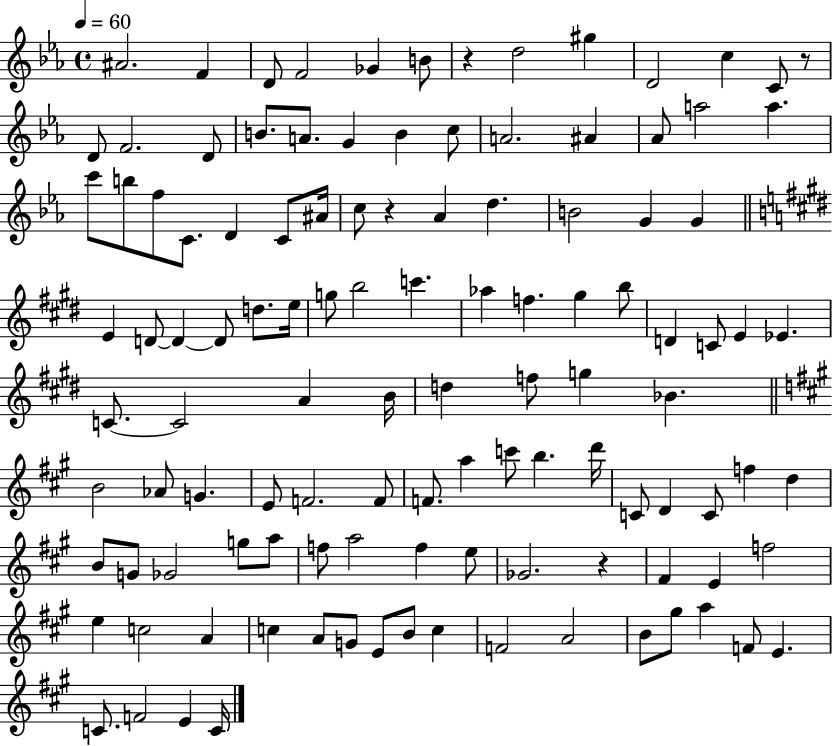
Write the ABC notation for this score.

X:1
T:
M:C
L:1/8
Q:1/4=60
K:Eb
^A6 F2 | D F4 _G2 =B | z2 d4 ^g2 | D4 c2 C z |
D F6 D | =B3/2 =A3/2 G2 =B2 c | =A6 ^A2 | A =a4 =a3 |
c' =b f C3/2 D2 C ^A/2 | c z2 A2 d3 | =B4 G2 G2 ||
K:E
E2 =D- =D2- =D =d3/2 e/2 | =g b4 =c'3 | _a2 =f3 g2 b | =D2 =C E2 _E3 |
=C3/2- =C4 A2 B/2 | =d2 =f =g2 _B3 ||
K:A
B4 _A =G3 | E =F6 =F | =F3/2 a2 =c' b3 d'/2 | =C D2 =C =f2 d2 |
B =G _G4 =g a | =f a4 =f2 e | _G6 z2 | F2 E2 =f4 |
e2 =c4 A2 | =c2 A =G E B =c2 | =F4 A4 | B g a2 =F E3 |
=C3/2 =F4 E2 =C/2 |]